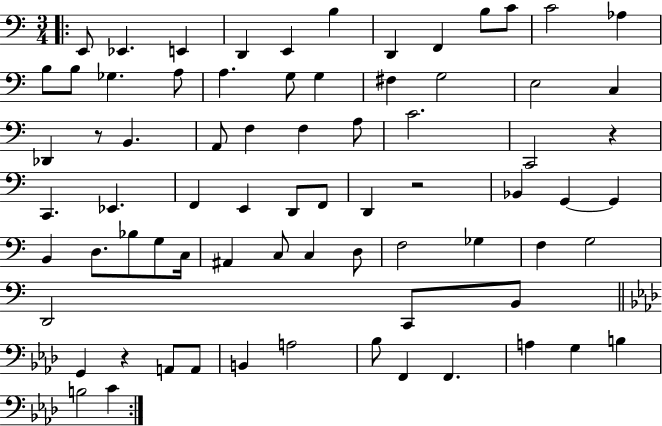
E2/e Eb2/q. E2/q D2/q E2/q B3/q D2/q F2/q B3/e C4/e C4/h Ab3/q B3/e B3/e Gb3/q. A3/e A3/q. G3/e G3/q F#3/q G3/h E3/h C3/q Db2/q R/e B2/q. A2/e F3/q F3/q A3/e C4/h. C2/h R/q C2/q. Eb2/q. F2/q E2/q D2/e F2/e D2/q R/h Bb2/q G2/q G2/q B2/q D3/e. Bb3/e G3/e C3/s A#2/q C3/e C3/q D3/e F3/h Gb3/q F3/q G3/h D2/h C2/e B2/e G2/q R/q A2/e A2/e B2/q A3/h Bb3/e F2/q F2/q. A3/q G3/q B3/q B3/h C4/q